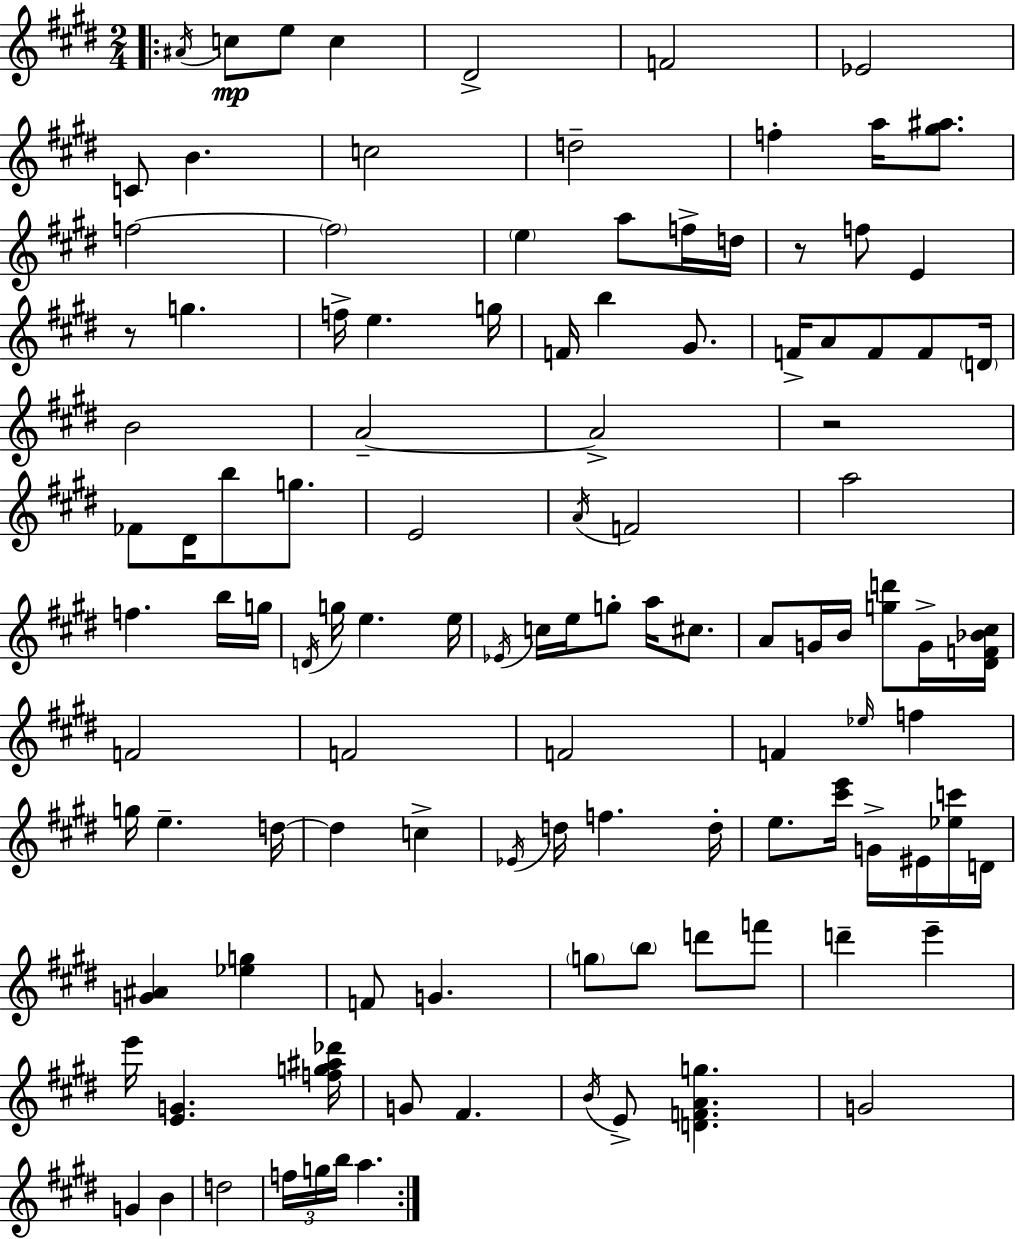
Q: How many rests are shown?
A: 3